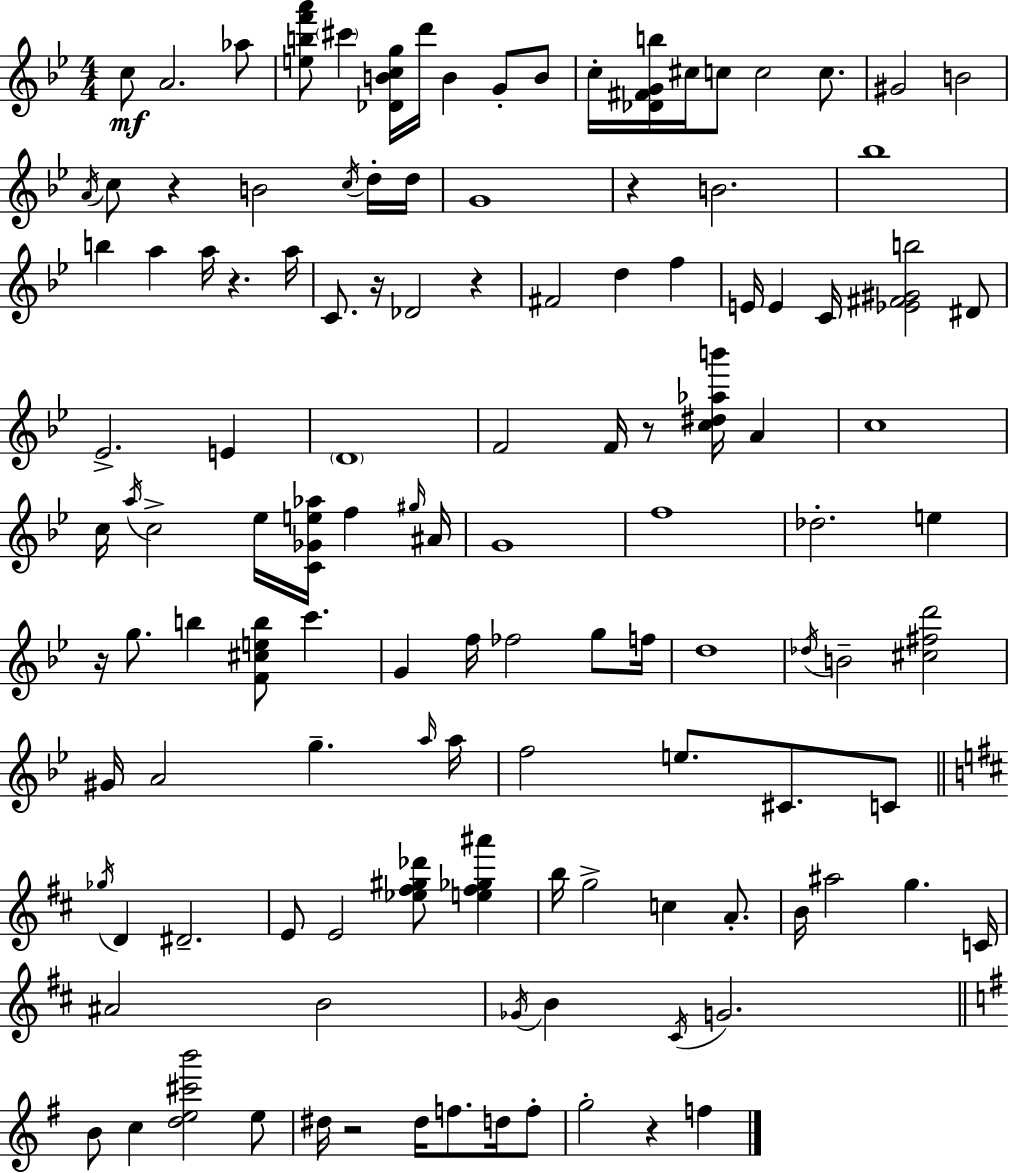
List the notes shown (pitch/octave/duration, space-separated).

C5/e A4/h. Ab5/e [E5,B5,F6,A6]/e C#6/q [Db4,B4,C5,G5]/s D6/s B4/q G4/e B4/e C5/s [Db4,F#4,G4,B5]/s C#5/s C5/e C5/h C5/e. G#4/h B4/h {A4/s} C5/e R/q B4/h {C5/s} D5/s D5/s G4/w R/q B4/h. Bb5/w B5/q A5/q A5/s R/q. A5/s C4/e. R/s Db4/h R/q F#4/h D5/q F5/q E4/s E4/q C4/s [Eb4,F#4,G#4,B5]/h D#4/e Eb4/h. E4/q D4/w F4/h F4/s R/e [C5,D#5,Ab5,B6]/s A4/q C5/w C5/s {A5/s} C5/h Eb5/s [C4,Gb4,E5,Ab5]/s F5/q {G#5/s} A#4/s G4/w F5/w Db5/h. E5/q R/s G5/e. B5/q [F4,C#5,E5,B5]/e C6/q. G4/q F5/s Fb5/h G5/e F5/s D5/w {Db5/s} B4/h [C#5,F#5,D6]/h G#4/s A4/h G5/q. {A5/s} A5/s F5/h E5/e. C#4/e. C4/e {Gb5/s} D4/q D#4/h. E4/e E4/h [Eb5,F#5,G#5,Db6]/e [E5,F#5,Gb5,A#6]/q B5/s G5/h C5/q A4/e. B4/s A#5/h G5/q. C4/s A#4/h B4/h {Gb4/s} B4/q {C#4/s} G4/h. B4/e C5/q [D5,E5,C#6,B6]/h E5/e D#5/s R/h D#5/s F5/e. D5/s F5/e G5/h R/q F5/q